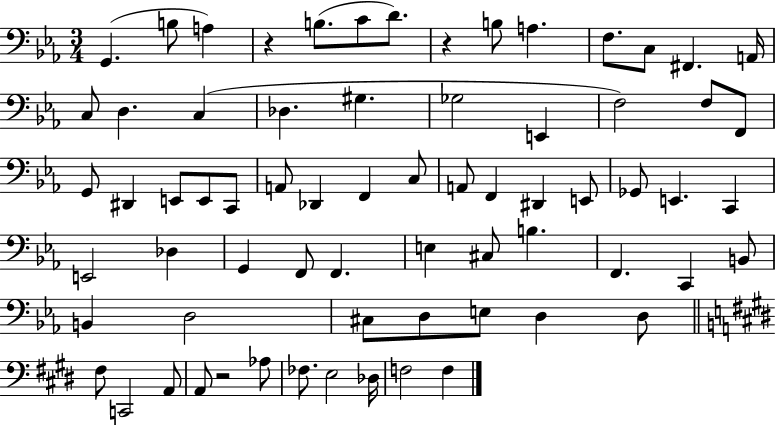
G2/q. B3/e A3/q R/q B3/e. C4/e D4/e. R/q B3/e A3/q. F3/e. C3/e F#2/q. A2/s C3/e D3/q. C3/q Db3/q. G#3/q. Gb3/h E2/q F3/h F3/e F2/e G2/e D#2/q E2/e E2/e C2/e A2/e Db2/q F2/q C3/e A2/e F2/q D#2/q E2/e Gb2/e E2/q. C2/q E2/h Db3/q G2/q F2/e F2/q. E3/q C#3/e B3/q. F2/q. C2/q B2/e B2/q D3/h C#3/e D3/e E3/e D3/q D3/e F#3/e C2/h A2/e A2/e R/h Ab3/e Fb3/e. E3/h Db3/s F3/h F3/q